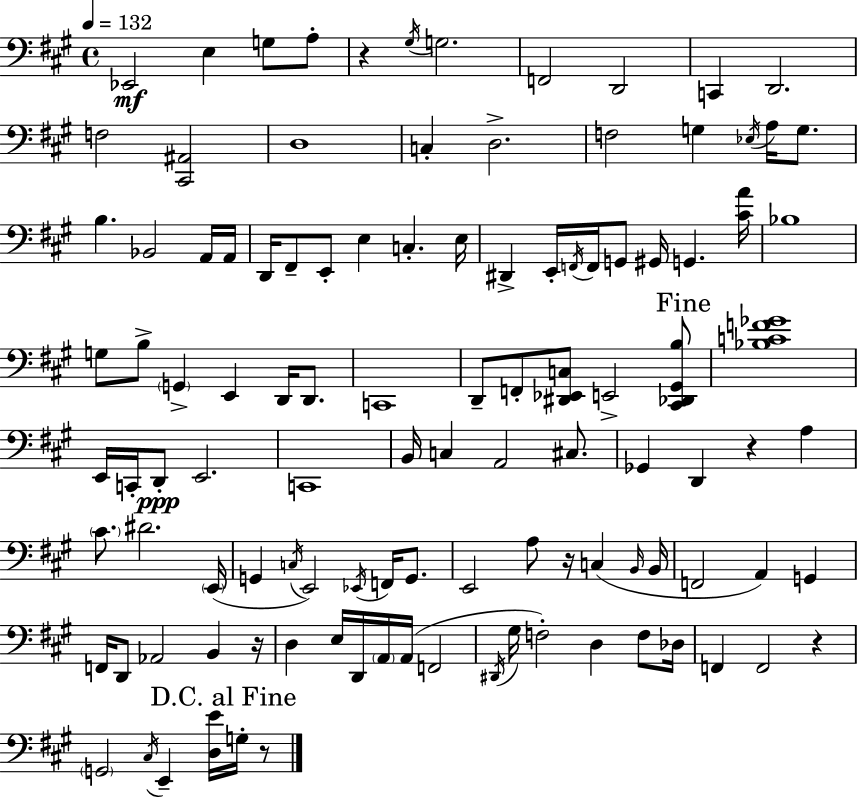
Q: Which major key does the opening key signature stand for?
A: A major